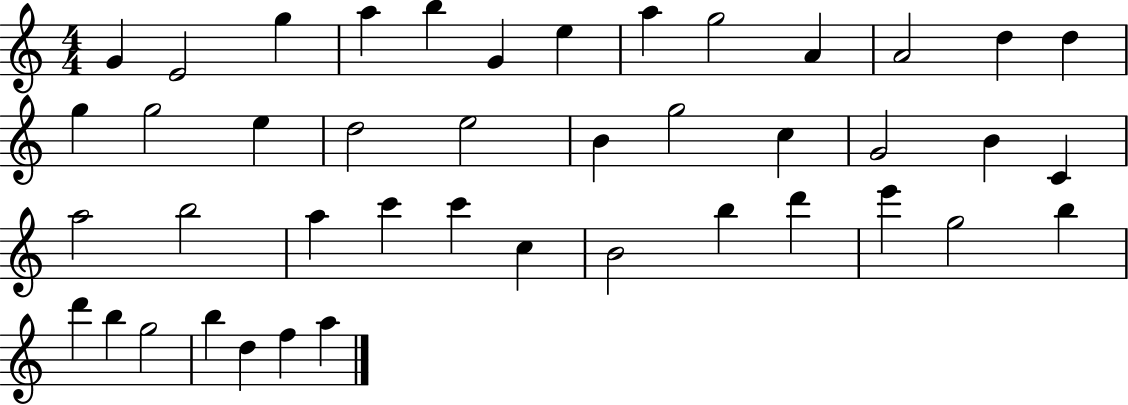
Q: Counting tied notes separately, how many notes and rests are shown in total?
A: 43